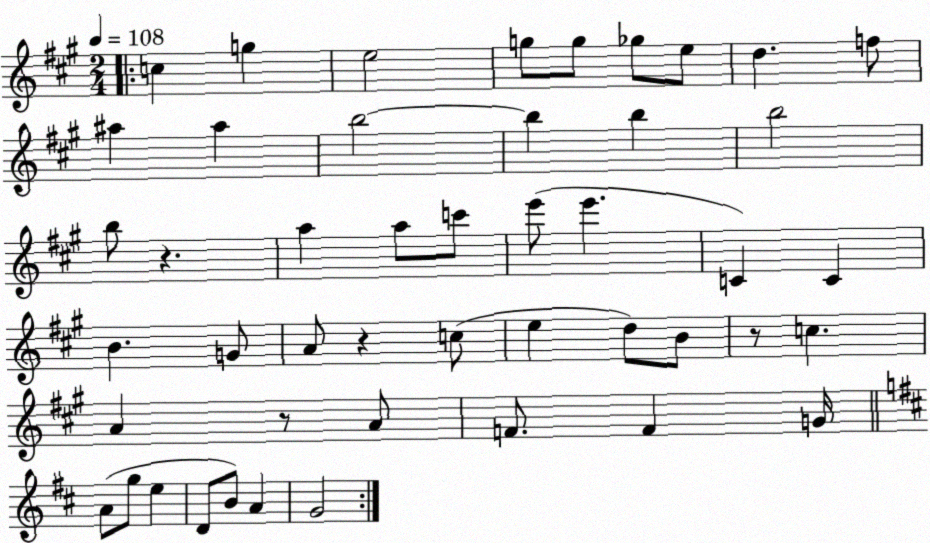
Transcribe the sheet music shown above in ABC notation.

X:1
T:
M:2/4
L:1/8
Q:1/4=108
K:A
|: =c2 =g2 | e4 | =g =g _g e | d3 =f |
^a2 ^a2 | b4- | b2 b2 | b4 |
b z3 | a2 a =c' | (e' e'3 | =C2) =C2 |
B3 =G | A z2 (=c | e2 d) B | z =c3 |
A2 z A | =F3/2 =F2 =G/2 ||
K:D
(A g e2 | D B) A2 | G4 :|